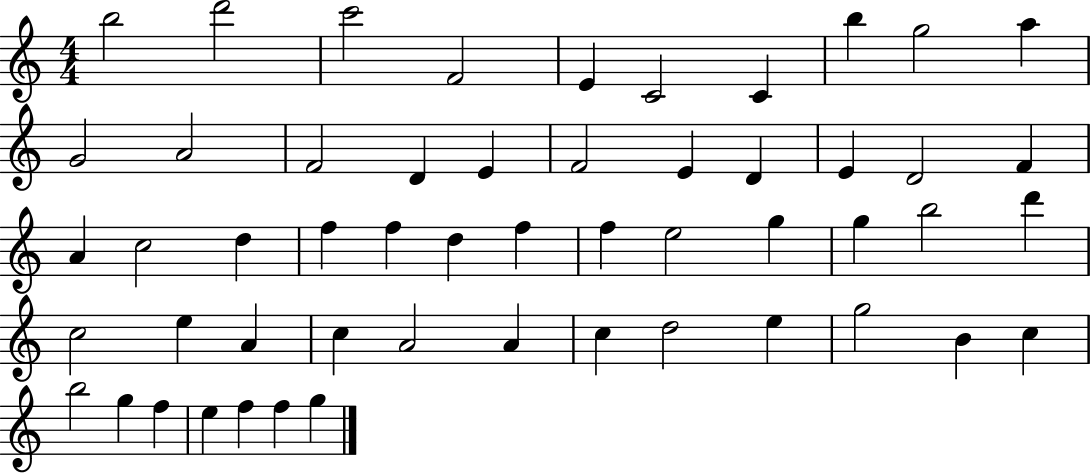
B5/h D6/h C6/h F4/h E4/q C4/h C4/q B5/q G5/h A5/q G4/h A4/h F4/h D4/q E4/q F4/h E4/q D4/q E4/q D4/h F4/q A4/q C5/h D5/q F5/q F5/q D5/q F5/q F5/q E5/h G5/q G5/q B5/h D6/q C5/h E5/q A4/q C5/q A4/h A4/q C5/q D5/h E5/q G5/h B4/q C5/q B5/h G5/q F5/q E5/q F5/q F5/q G5/q